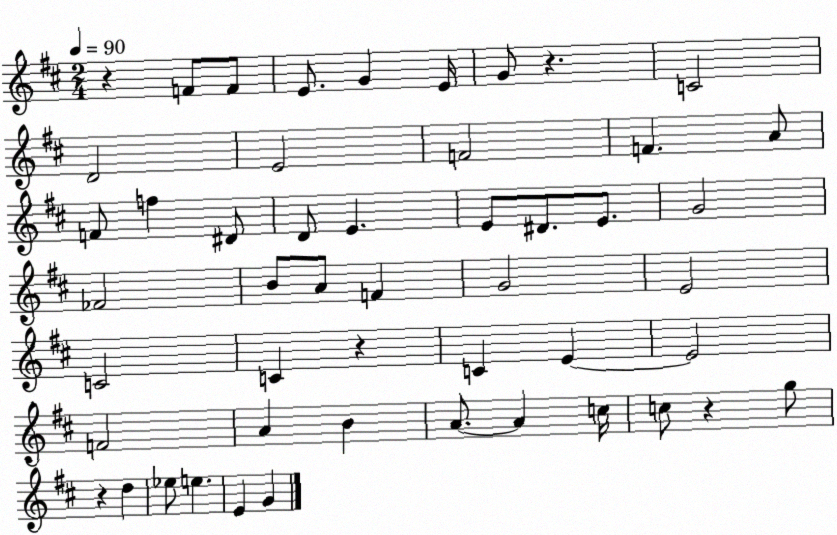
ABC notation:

X:1
T:
M:2/4
L:1/8
Q:1/4=90
K:D
z2 =F =F | E3/2 G2 E/2 | G z3 | =C4 |
D4 | E4 | =F4 | =F3 A |
=F =f2 ^D | D E3 | E ^D3/2 E3/2 | G4 |
_F4 | B A =F2 | G4 | E4 |
=C4 | =C2 z2 | =C2 E2- | E4 |
=F4 | A2 B2 | A3/2- A2 =c/2 | =c z2 g |
z2 d2 | _e =e3 | E2 G2 |]